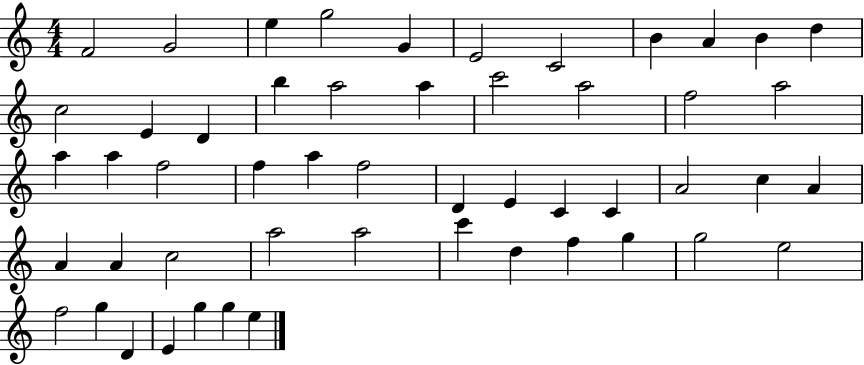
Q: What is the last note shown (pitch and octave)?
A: E5